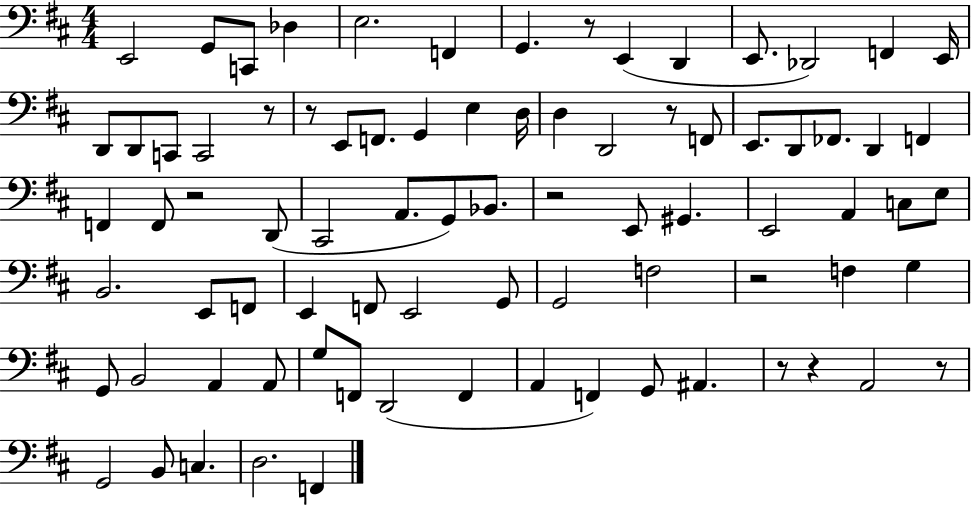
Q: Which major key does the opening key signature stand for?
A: D major